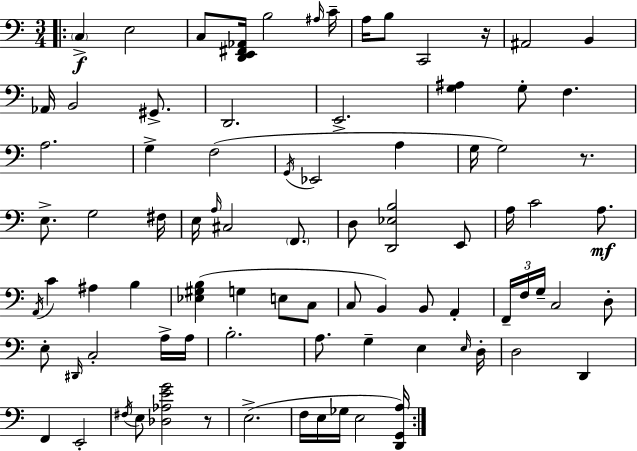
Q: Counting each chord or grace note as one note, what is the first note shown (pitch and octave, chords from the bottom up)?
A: C3